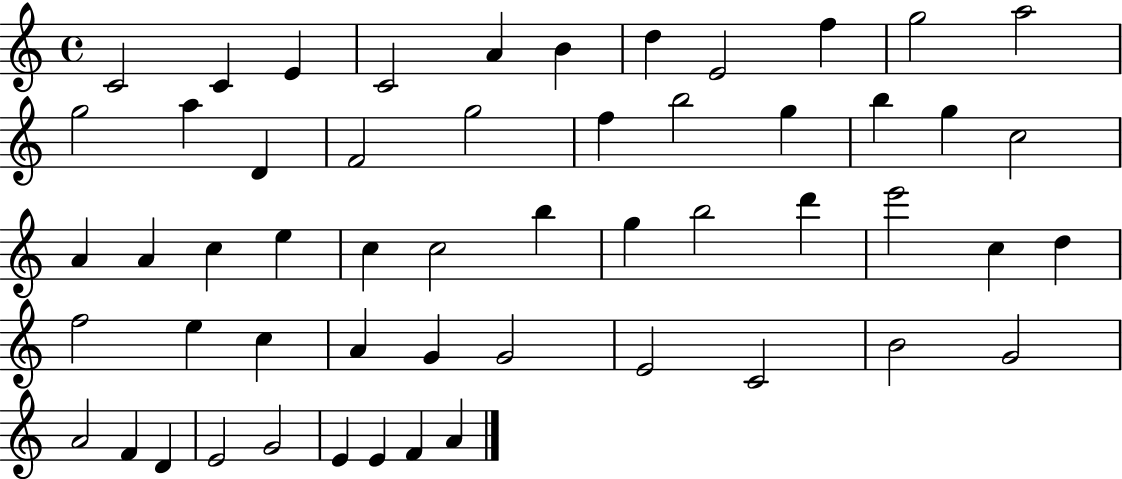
X:1
T:
M:C
L:1/8
K:C
C4 C2 E2 | C4 A2 B2 | d2 E4 f2 | g4 a4 |
g4 a2 D2 | F4 g4 | f2 b4 g2 | b2 g2 c4 |
A2 A2 c2 e2 | c2 c4 b2 | g2 b4 d'2 | e'4 c2 d2 |
f4 e2 c2 | A2 G2 G4 | E4 C4 | B4 G4 |
A4 F2 D2 | E4 G4 | E2 E2 F2 A2 |]